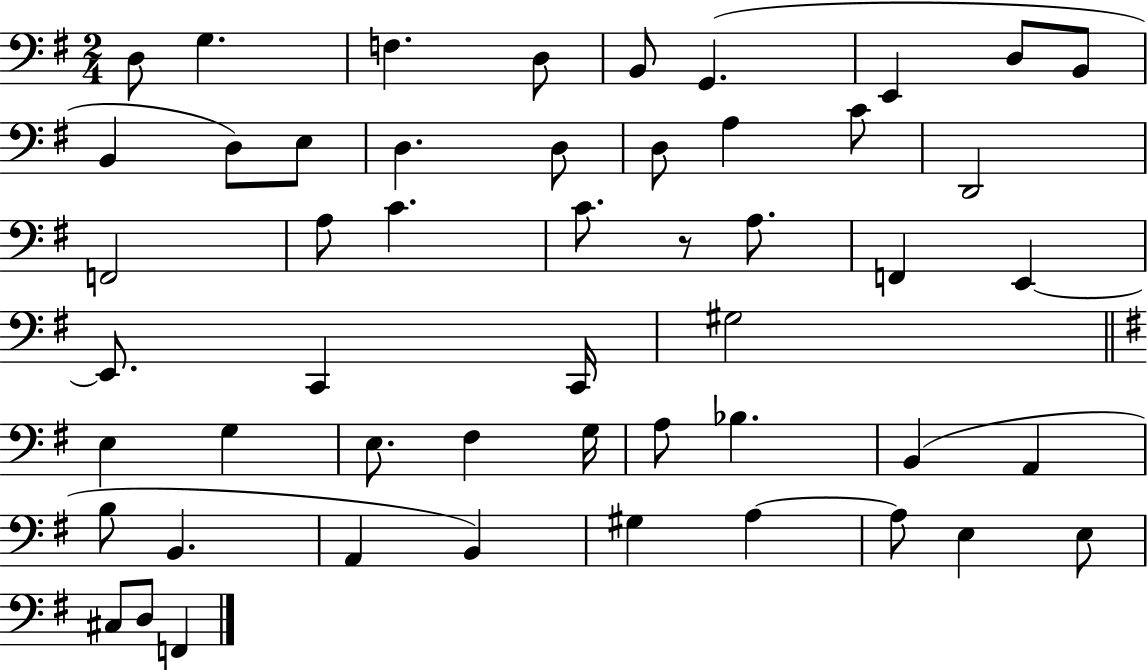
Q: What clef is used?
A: bass